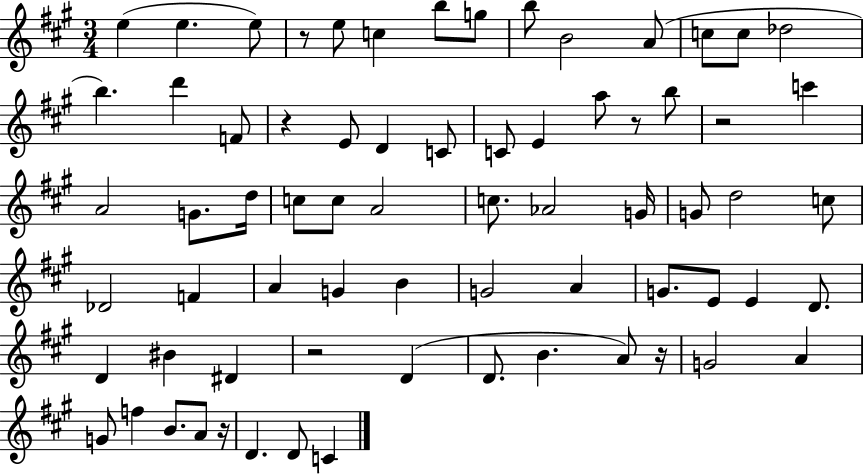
E5/q E5/q. E5/e R/e E5/e C5/q B5/e G5/e B5/e B4/h A4/e C5/e C5/e Db5/h B5/q. D6/q F4/e R/q E4/e D4/q C4/e C4/e E4/q A5/e R/e B5/e R/h C6/q A4/h G4/e. D5/s C5/e C5/e A4/h C5/e. Ab4/h G4/s G4/e D5/h C5/e Db4/h F4/q A4/q G4/q B4/q G4/h A4/q G4/e. E4/e E4/q D4/e. D4/q B#4/q D#4/q R/h D4/q D4/e. B4/q. A4/e R/s G4/h A4/q G4/e F5/q B4/e. A4/e R/s D4/q. D4/e C4/q